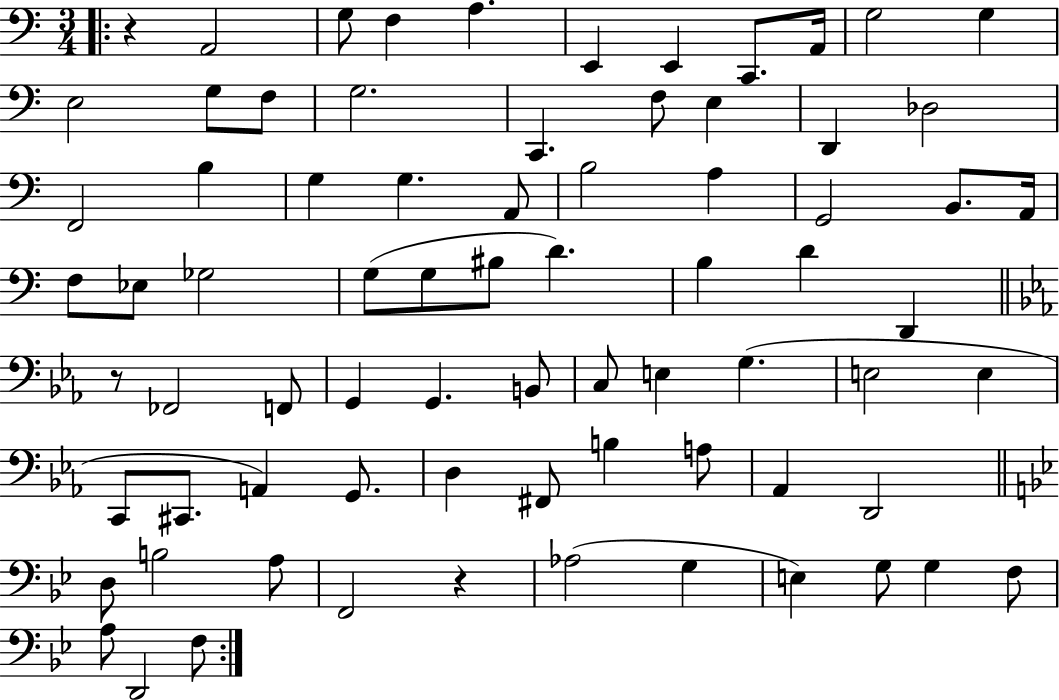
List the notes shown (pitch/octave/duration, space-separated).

R/q A2/h G3/e F3/q A3/q. E2/q E2/q C2/e. A2/s G3/h G3/q E3/h G3/e F3/e G3/h. C2/q. F3/e E3/q D2/q Db3/h F2/h B3/q G3/q G3/q. A2/e B3/h A3/q G2/h B2/e. A2/s F3/e Eb3/e Gb3/h G3/e G3/e B#3/e D4/q. B3/q D4/q D2/q R/e Fb2/h F2/e G2/q G2/q. B2/e C3/e E3/q G3/q. E3/h E3/q C2/e C#2/e. A2/q G2/e. D3/q F#2/e B3/q A3/e Ab2/q D2/h D3/e B3/h A3/e F2/h R/q Ab3/h G3/q E3/q G3/e G3/q F3/e A3/e D2/h F3/e